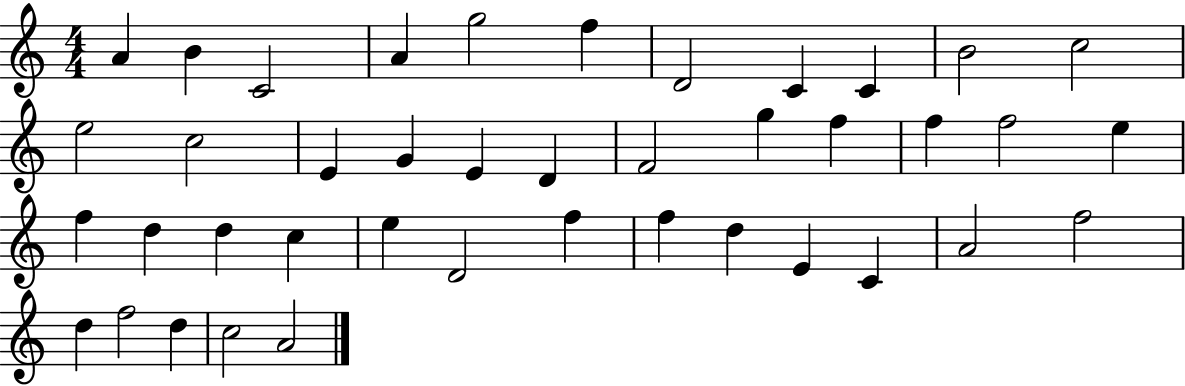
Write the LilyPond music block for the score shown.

{
  \clef treble
  \numericTimeSignature
  \time 4/4
  \key c \major
  a'4 b'4 c'2 | a'4 g''2 f''4 | d'2 c'4 c'4 | b'2 c''2 | \break e''2 c''2 | e'4 g'4 e'4 d'4 | f'2 g''4 f''4 | f''4 f''2 e''4 | \break f''4 d''4 d''4 c''4 | e''4 d'2 f''4 | f''4 d''4 e'4 c'4 | a'2 f''2 | \break d''4 f''2 d''4 | c''2 a'2 | \bar "|."
}